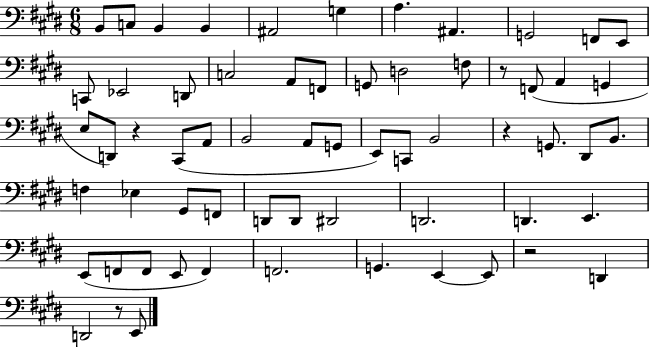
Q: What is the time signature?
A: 6/8